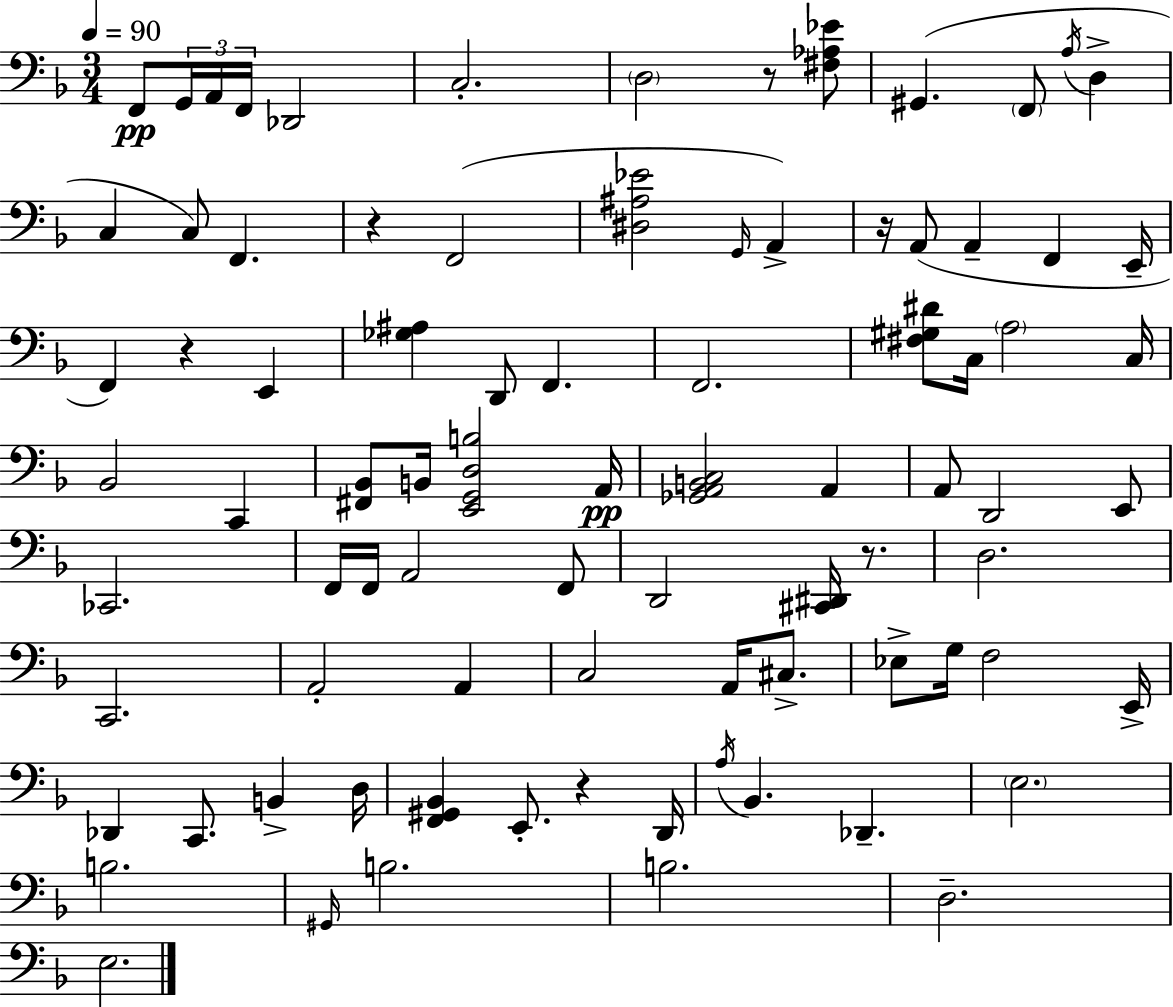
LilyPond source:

{
  \clef bass
  \numericTimeSignature
  \time 3/4
  \key f \major
  \tempo 4 = 90
  f,8\pp \tuplet 3/2 { g,16 a,16 f,16 } des,2 | c2.-. | \parenthesize d2 r8 <fis aes ees'>8 | gis,4.( \parenthesize f,8 \acciaccatura { a16 } d4-> | \break c4 c8) f,4. | r4 f,2( | <dis ais ees'>2 \grace { g,16 } a,4->) | r16 a,8( a,4-- f,4 e,16-- | \break f,4) r4 e,4 | <ges ais>4 d,8 f,4. | f,2. | <fis gis dis'>8 c16 \parenthesize a2 c16 | \break bes,2 c,4 | <fis, bes,>8 b,16 <e, g, d b>2 a,16\pp | <ges, a, b, c>2 a,4 | a,8 d,2 e,8 | \break ces,2. | f,16 f,16 a,2 f,8 | d,2 <cis, dis,>16 r8. | d2. | \break c,2. | a,2-. a,4 | c2 a,16 cis8.-> | ees8-> g16 f2 e,16-> | \break des,4 c,8. b,4-> d16 | <f, gis, bes,>4 e,8.-. r4 d,16 | \acciaccatura { a16 } bes,4. des,4.-- | \parenthesize e2. | \break b2. | \grace { gis,16 } b2. | b2. | d2.-- | \break e2. | \bar "|."
}